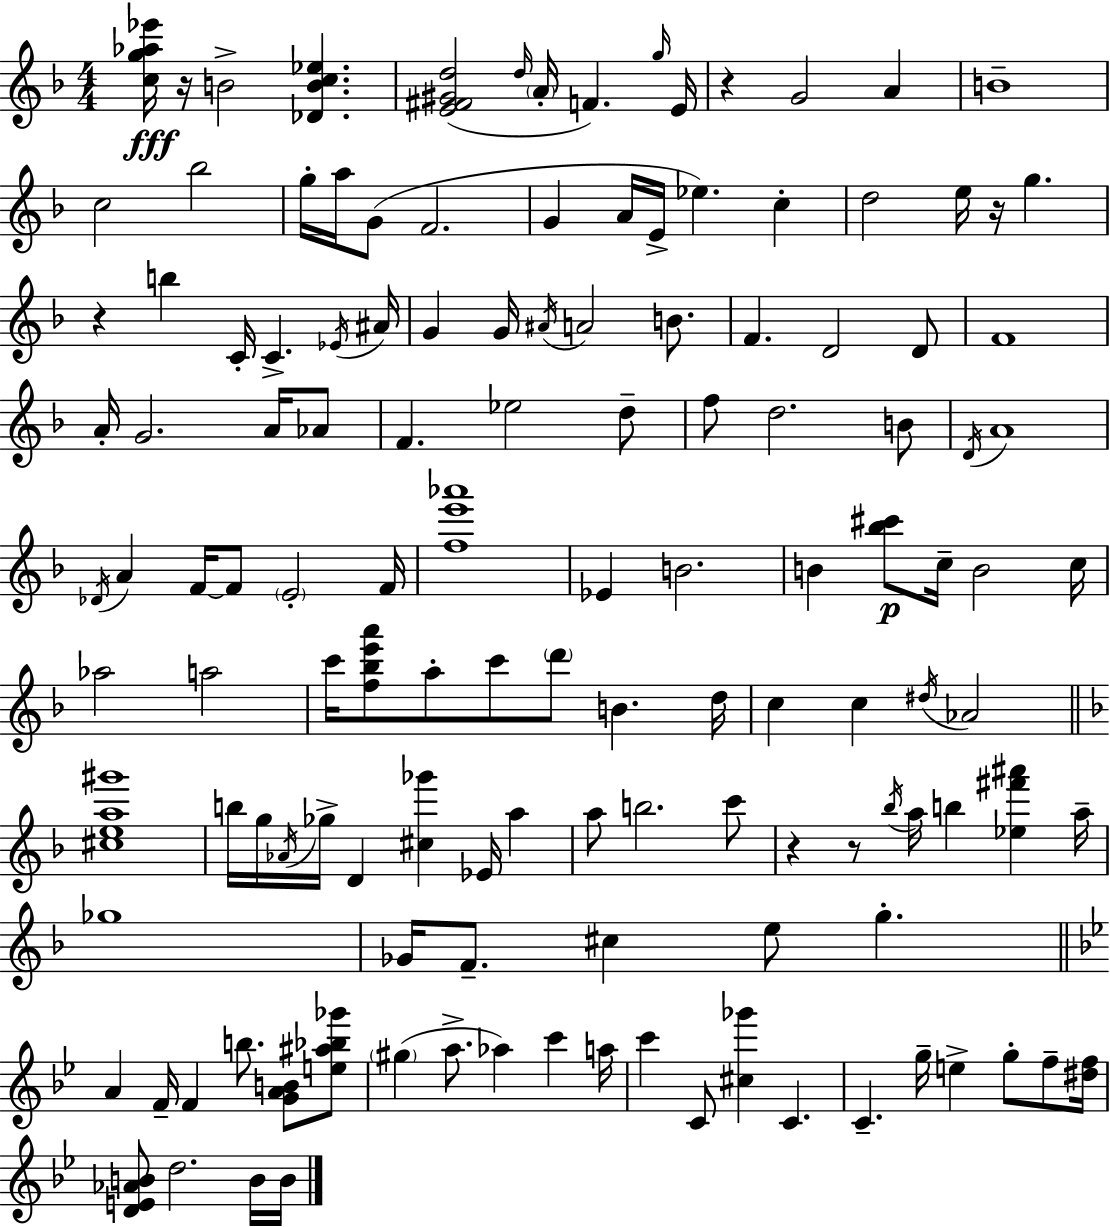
[C5,G5,Ab5,Eb6]/s R/s B4/h [Db4,B4,C5,Eb5]/q. [E4,F#4,G#4,D5]/h {D5/s} A4/s F4/q. {G5/s} E4/s R/q G4/h A4/q B4/w C5/h Bb5/h G5/s A5/s G4/e F4/h. G4/q A4/s E4/s Eb5/q. C5/q D5/h E5/s R/s G5/q. R/q B5/q C4/s C4/q. {Eb4/s} A#4/s G4/q G4/s {A#4/s} A4/h B4/e. F4/q. D4/h D4/e F4/w A4/s G4/h. A4/s Ab4/e F4/q. Eb5/h D5/e F5/e D5/h. B4/e {D4/s} A4/w {Db4/s} A4/q F4/s F4/e E4/h F4/s [F5,E6,Ab6]/w Eb4/q B4/h. B4/q [Bb5,C#6]/e C5/s B4/h C5/s Ab5/h A5/h C6/s [F5,Bb5,E6,A6]/e A5/e C6/e D6/e B4/q. D5/s C5/q C5/q {D#5/s} Ab4/h [C#5,E5,A5,G#6]/w B5/s G5/s {Ab4/s} Gb5/s D4/q [C#5,Gb6]/q Eb4/s A5/q A5/e B5/h. C6/e R/q R/e {Bb5/s} A5/s B5/q [Eb5,F#6,A#6]/q A5/s Gb5/w Gb4/s F4/e. C#5/q E5/e G5/q. A4/q F4/s F4/q B5/e. [G4,A4,B4]/e [E5,A#5,Bb5,Gb6]/e G#5/q A5/e. Ab5/q C6/q A5/s C6/q C4/e [C#5,Gb6]/q C4/q. C4/q. G5/s E5/q G5/e F5/e [D#5,F5]/s [D4,E4,Ab4,B4]/e D5/h. B4/s B4/s